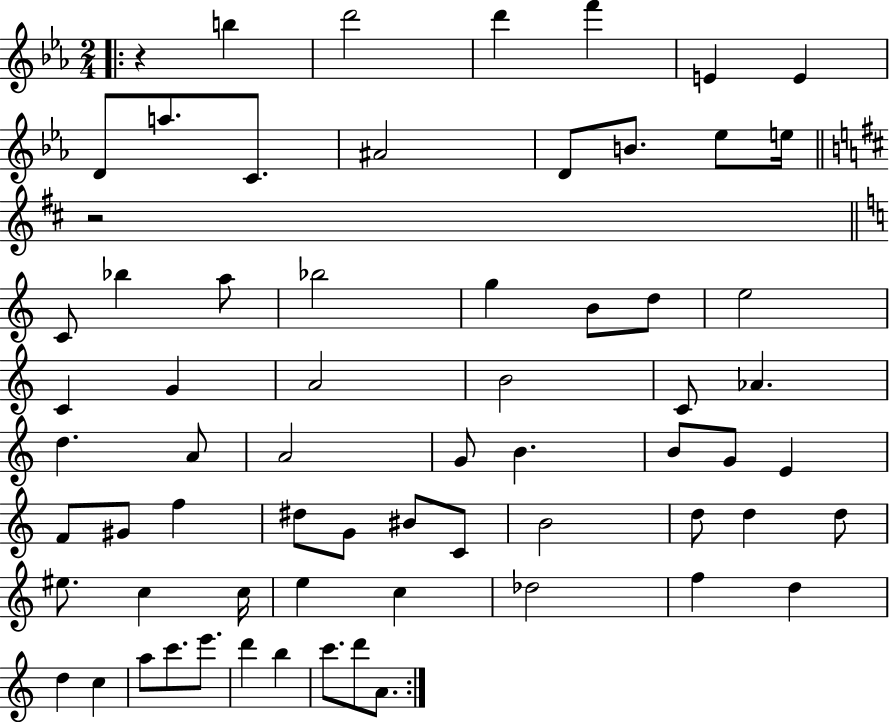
{
  \clef treble
  \numericTimeSignature
  \time 2/4
  \key ees \major
  \repeat volta 2 { \bar ".|:" r4 b''4 | d'''2 | d'''4 f'''4 | e'4 e'4 | \break d'8 a''8. c'8. | ais'2 | d'8 b'8. ees''8 e''16 | \bar "||" \break \key b \minor r2 | \bar "||" \break \key a \minor c'8 bes''4 a''8 | bes''2 | g''4 b'8 d''8 | e''2 | \break c'4 g'4 | a'2 | b'2 | c'8 aes'4. | \break d''4. a'8 | a'2 | g'8 b'4. | b'8 g'8 e'4 | \break f'8 gis'8 f''4 | dis''8 g'8 bis'8 c'8 | b'2 | d''8 d''4 d''8 | \break eis''8. c''4 c''16 | e''4 c''4 | des''2 | f''4 d''4 | \break d''4 c''4 | a''8 c'''8. e'''8. | d'''4 b''4 | c'''8. d'''8 a'8. | \break }
}